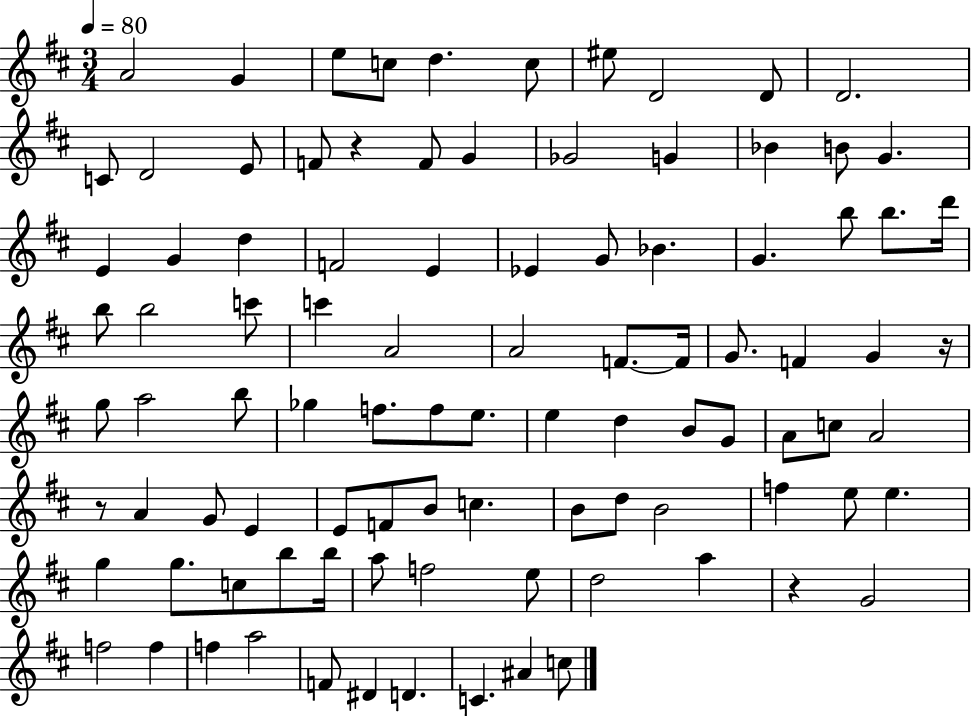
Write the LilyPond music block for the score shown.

{
  \clef treble
  \numericTimeSignature
  \time 3/4
  \key d \major
  \tempo 4 = 80
  a'2 g'4 | e''8 c''8 d''4. c''8 | eis''8 d'2 d'8 | d'2. | \break c'8 d'2 e'8 | f'8 r4 f'8 g'4 | ges'2 g'4 | bes'4 b'8 g'4. | \break e'4 g'4 d''4 | f'2 e'4 | ees'4 g'8 bes'4. | g'4. b''8 b''8. d'''16 | \break b''8 b''2 c'''8 | c'''4 a'2 | a'2 f'8.~ f'16 | g'8. f'4 g'4 r16 | \break g''8 a''2 b''8 | ges''4 f''8. f''8 e''8. | e''4 d''4 b'8 g'8 | a'8 c''8 a'2 | \break r8 a'4 g'8 e'4 | e'8 f'8 b'8 c''4. | b'8 d''8 b'2 | f''4 e''8 e''4. | \break g''4 g''8. c''8 b''8 b''16 | a''8 f''2 e''8 | d''2 a''4 | r4 g'2 | \break f''2 f''4 | f''4 a''2 | f'8 dis'4 d'4. | c'4. ais'4 c''8 | \break \bar "|."
}